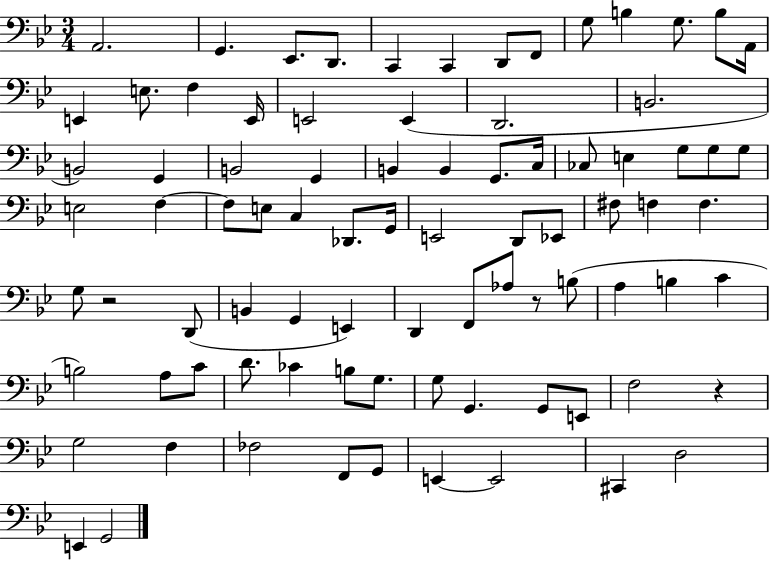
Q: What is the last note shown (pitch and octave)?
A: G2